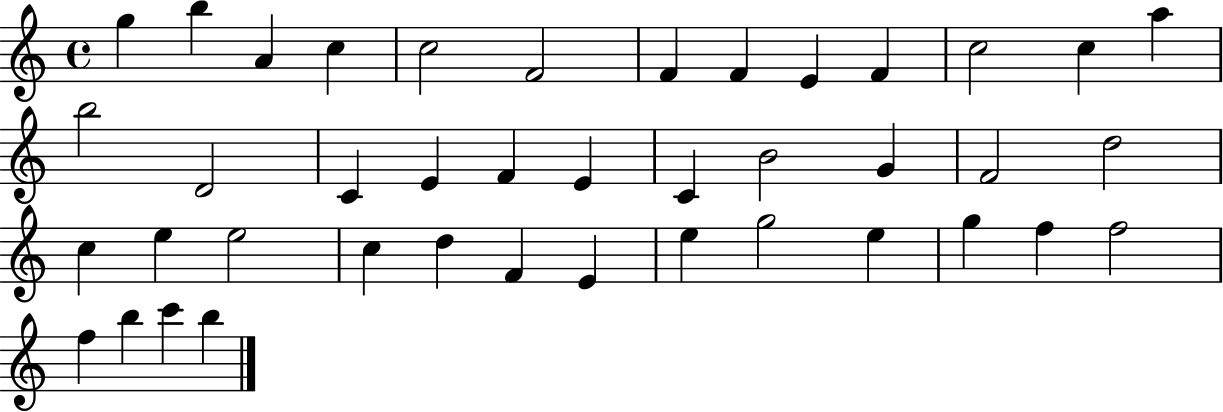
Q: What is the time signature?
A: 4/4